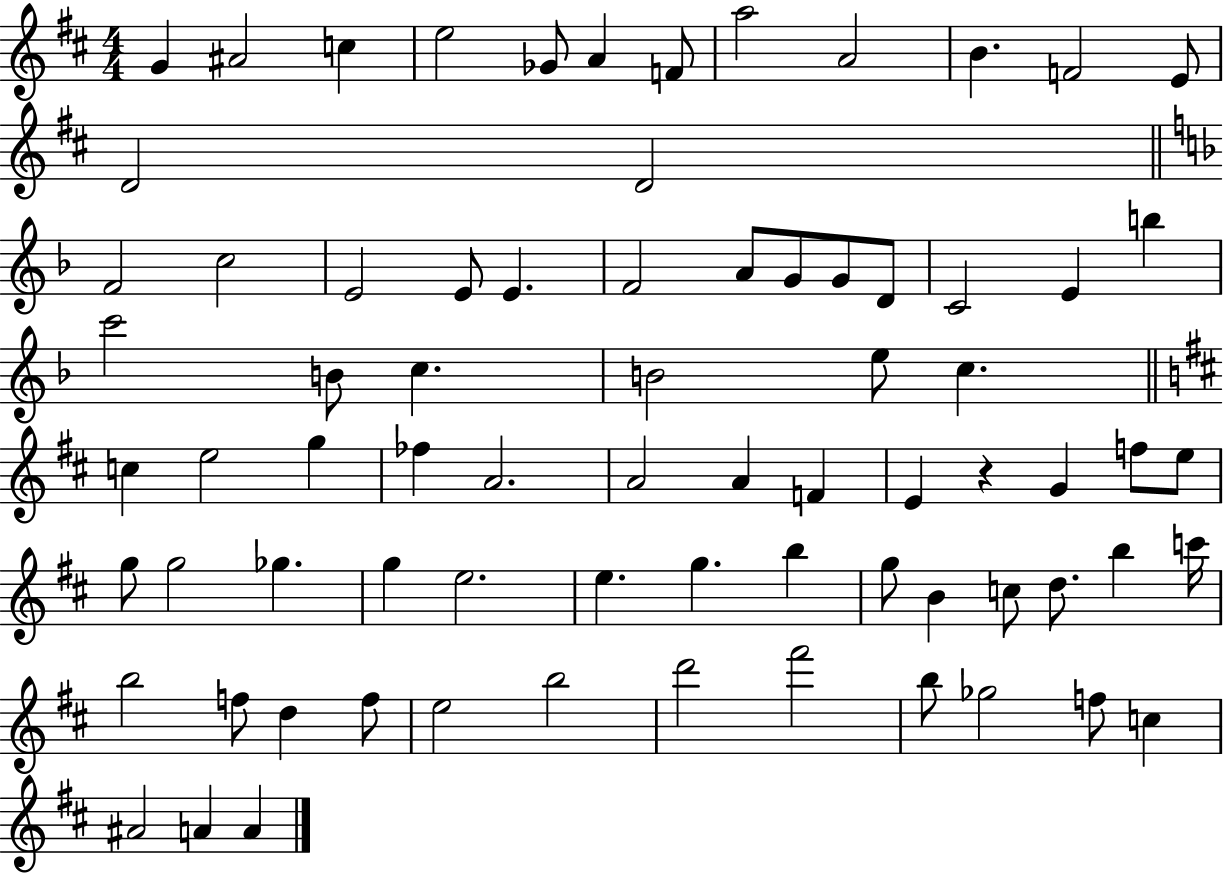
{
  \clef treble
  \numericTimeSignature
  \time 4/4
  \key d \major
  g'4 ais'2 c''4 | e''2 ges'8 a'4 f'8 | a''2 a'2 | b'4. f'2 e'8 | \break d'2 d'2 | \bar "||" \break \key f \major f'2 c''2 | e'2 e'8 e'4. | f'2 a'8 g'8 g'8 d'8 | c'2 e'4 b''4 | \break c'''2 b'8 c''4. | b'2 e''8 c''4. | \bar "||" \break \key d \major c''4 e''2 g''4 | fes''4 a'2. | a'2 a'4 f'4 | e'4 r4 g'4 f''8 e''8 | \break g''8 g''2 ges''4. | g''4 e''2. | e''4. g''4. b''4 | g''8 b'4 c''8 d''8. b''4 c'''16 | \break b''2 f''8 d''4 f''8 | e''2 b''2 | d'''2 fis'''2 | b''8 ges''2 f''8 c''4 | \break ais'2 a'4 a'4 | \bar "|."
}